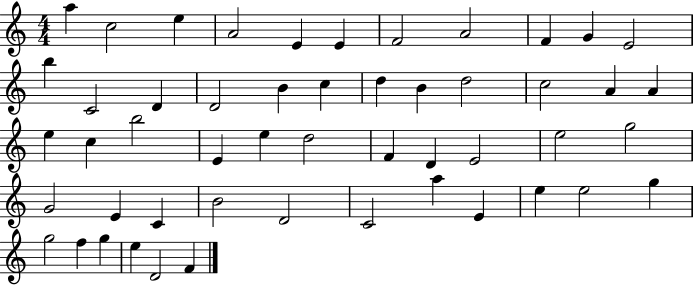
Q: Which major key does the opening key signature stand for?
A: C major